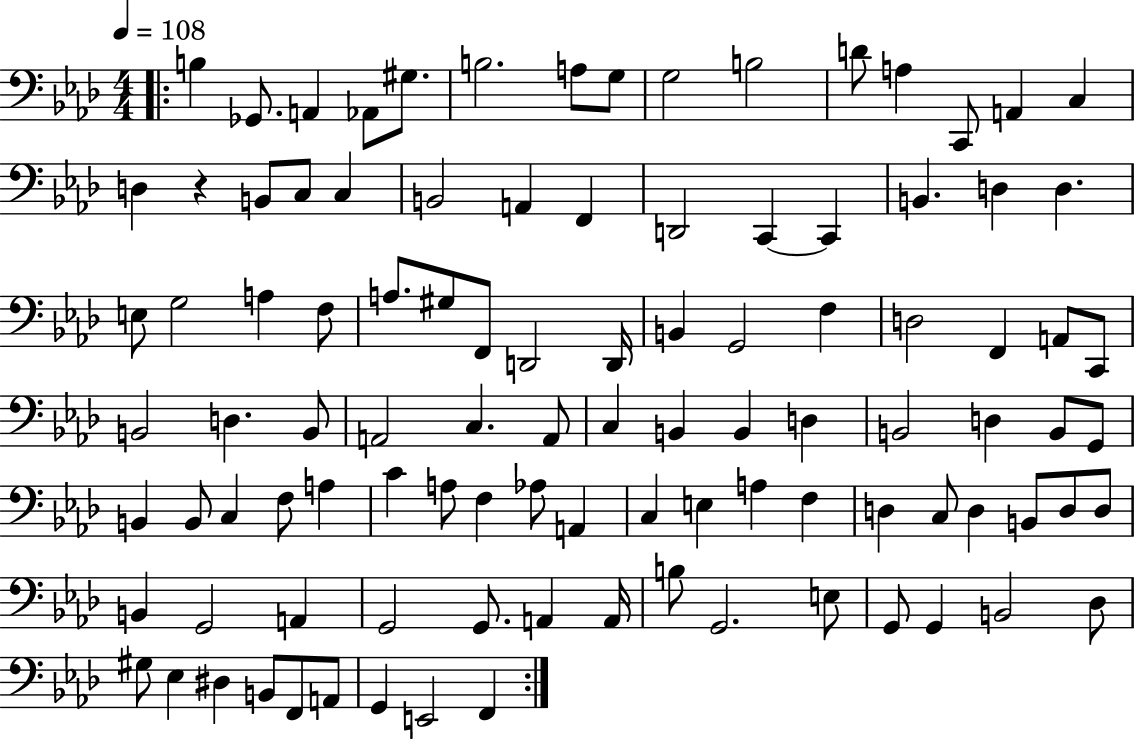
B3/q Gb2/e. A2/q Ab2/e G#3/e. B3/h. A3/e G3/e G3/h B3/h D4/e A3/q C2/e A2/q C3/q D3/q R/q B2/e C3/e C3/q B2/h A2/q F2/q D2/h C2/q C2/q B2/q. D3/q D3/q. E3/e G3/h A3/q F3/e A3/e. G#3/e F2/e D2/h D2/s B2/q G2/h F3/q D3/h F2/q A2/e C2/e B2/h D3/q. B2/e A2/h C3/q. A2/e C3/q B2/q B2/q D3/q B2/h D3/q B2/e G2/e B2/q B2/e C3/q F3/e A3/q C4/q A3/e F3/q Ab3/e A2/q C3/q E3/q A3/q F3/q D3/q C3/e D3/q B2/e D3/e D3/e B2/q G2/h A2/q G2/h G2/e. A2/q A2/s B3/e G2/h. E3/e G2/e G2/q B2/h Db3/e G#3/e Eb3/q D#3/q B2/e F2/e A2/e G2/q E2/h F2/q